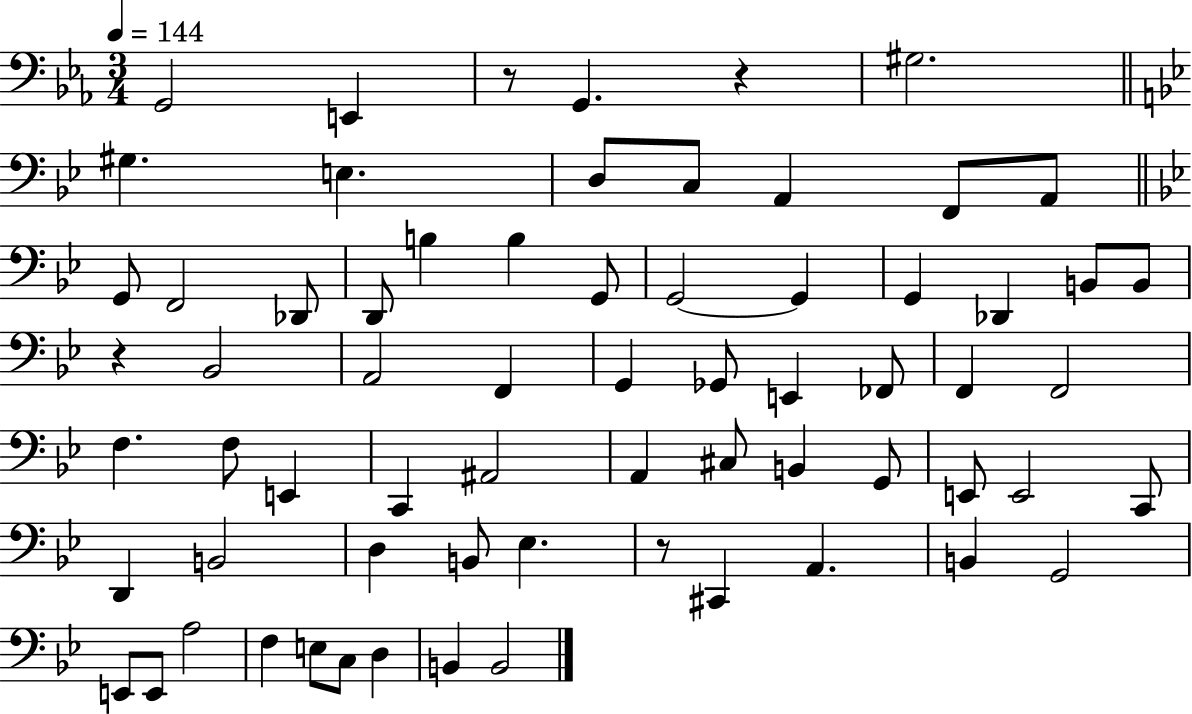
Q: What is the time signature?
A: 3/4